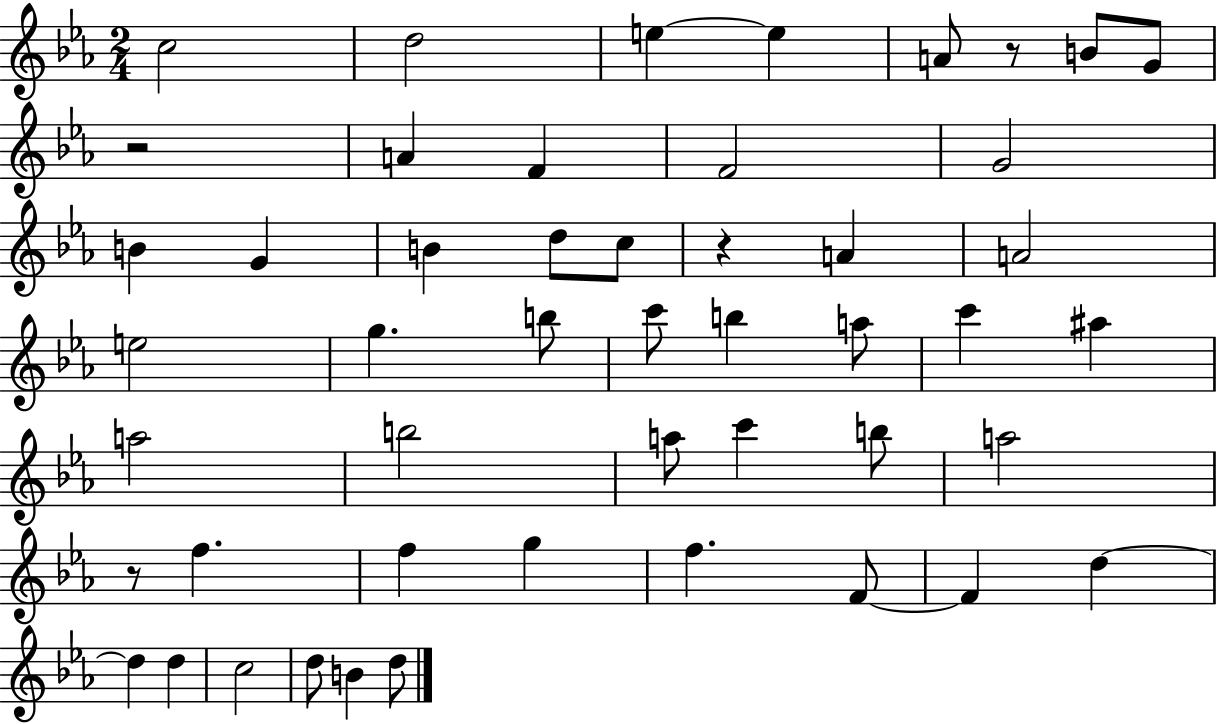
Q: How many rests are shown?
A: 4